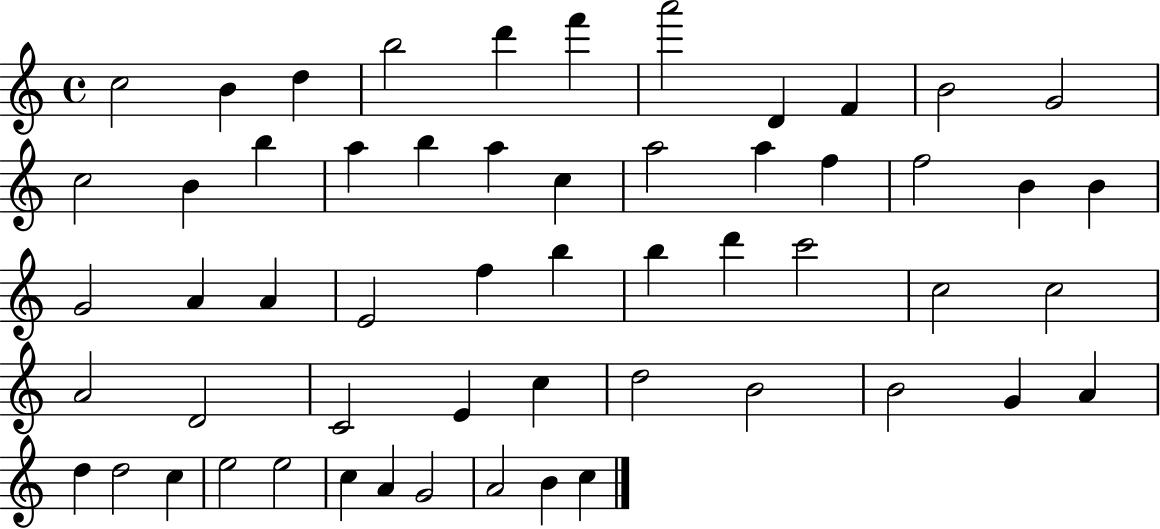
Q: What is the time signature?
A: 4/4